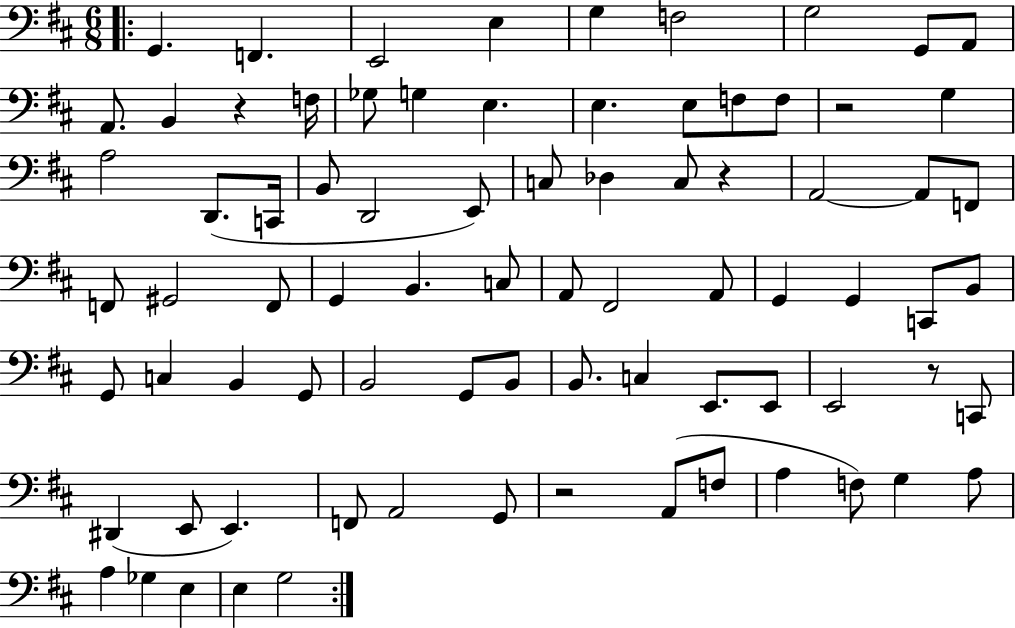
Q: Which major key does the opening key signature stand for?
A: D major